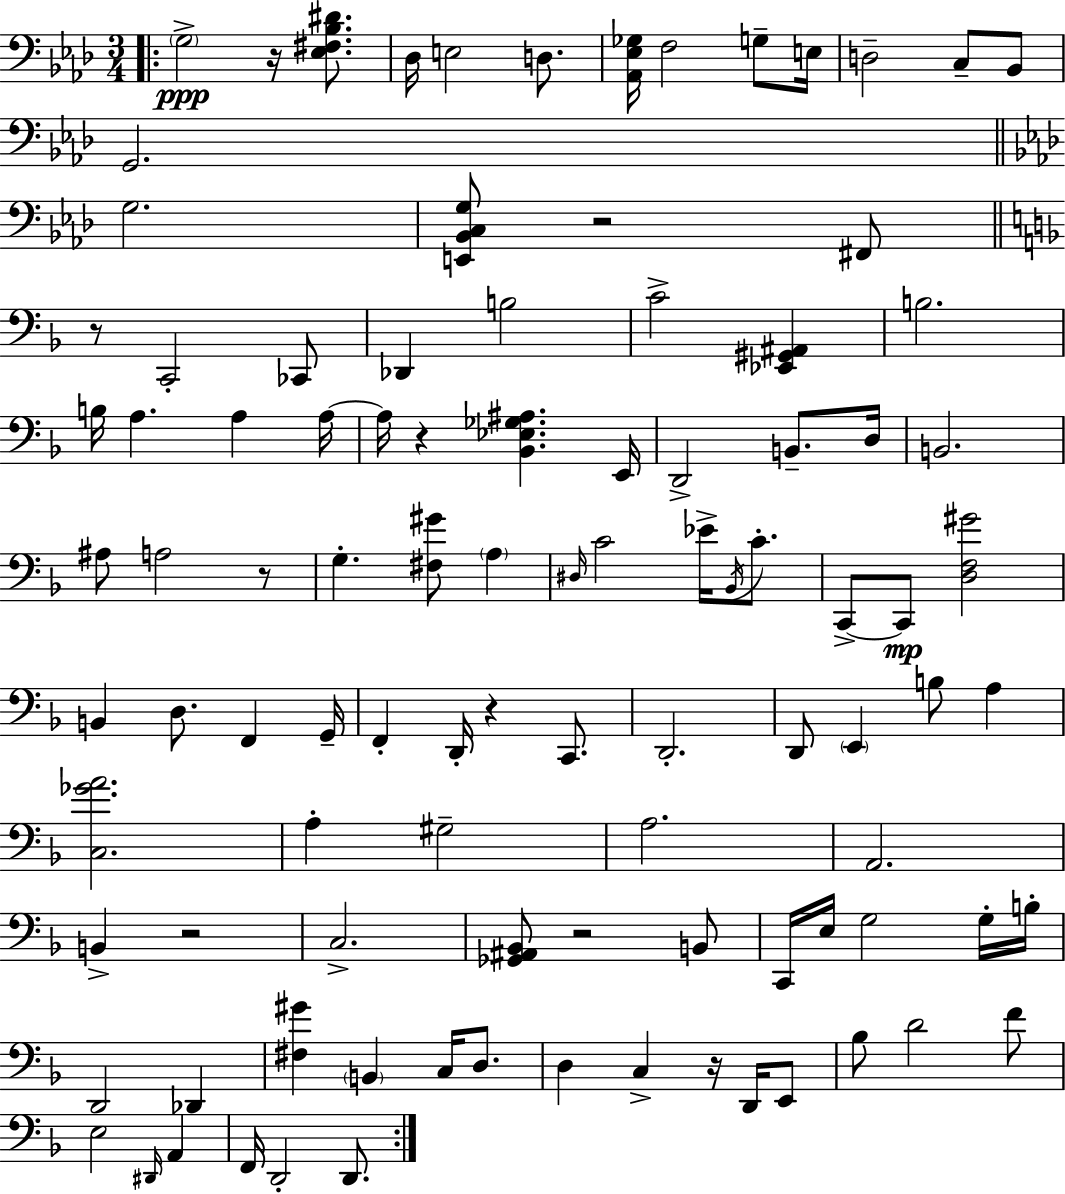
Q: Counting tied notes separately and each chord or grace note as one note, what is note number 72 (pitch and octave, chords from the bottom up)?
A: G3